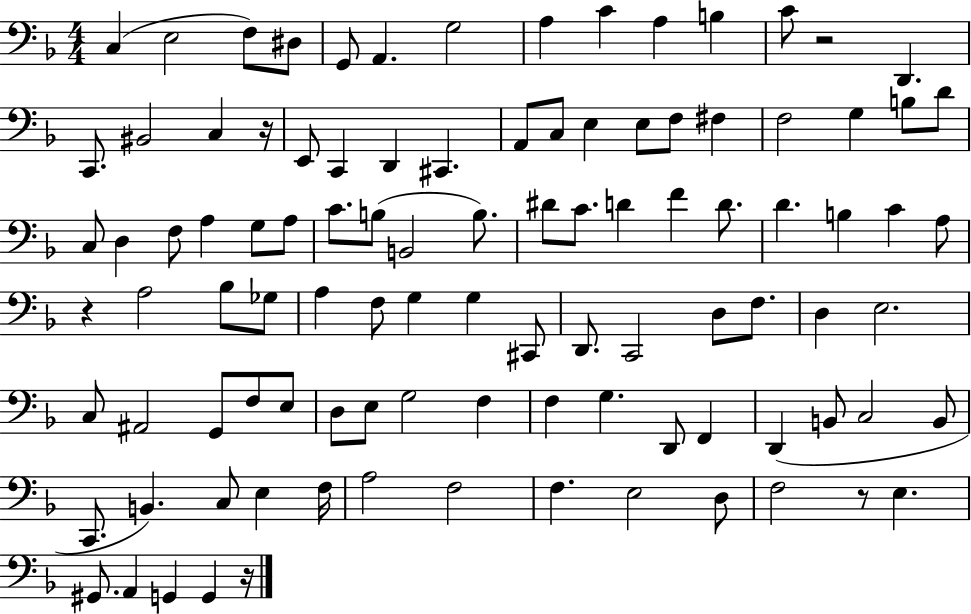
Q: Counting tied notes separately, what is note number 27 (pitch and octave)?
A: F3